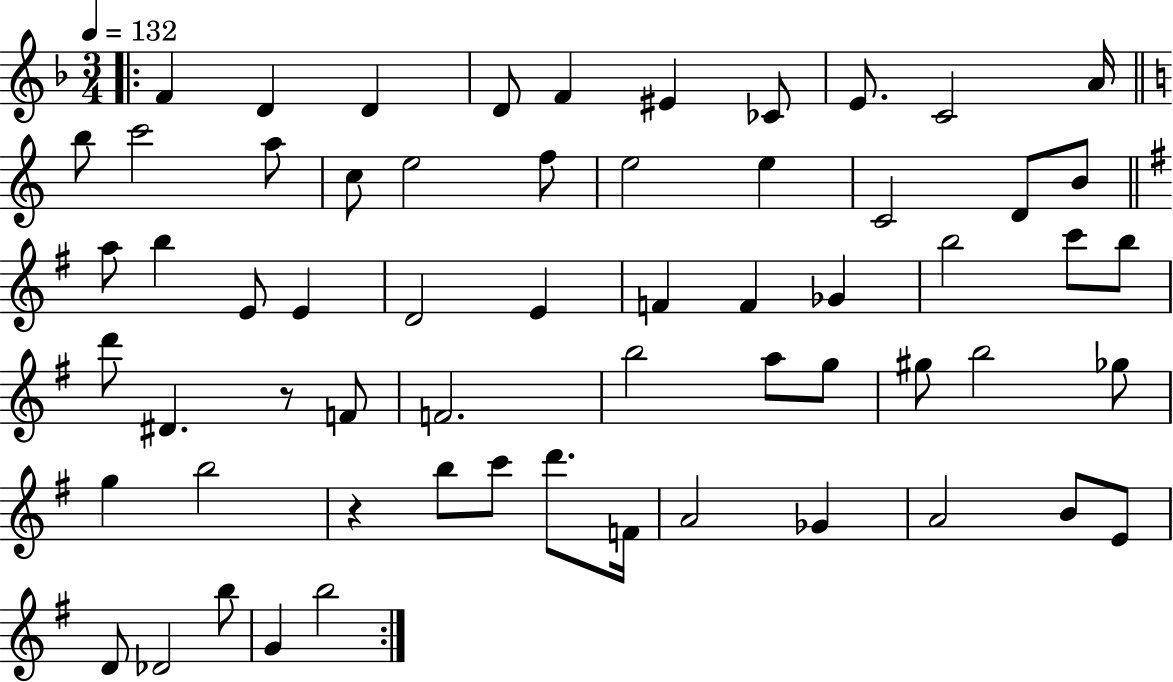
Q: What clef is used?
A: treble